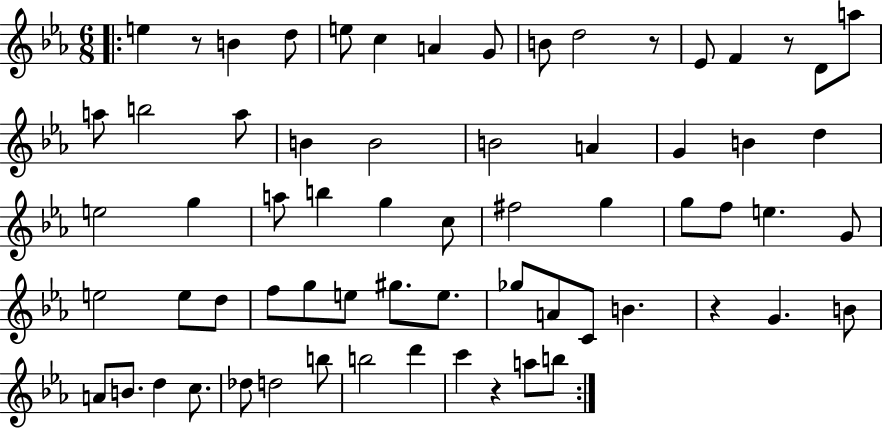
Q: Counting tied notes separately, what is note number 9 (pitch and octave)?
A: D5